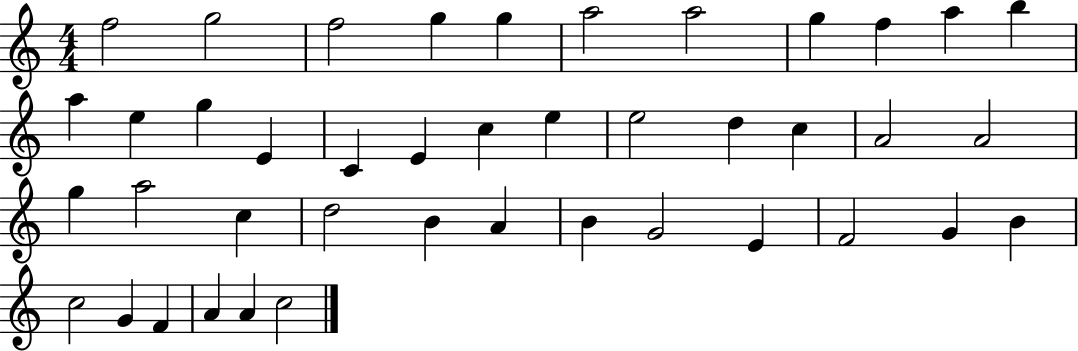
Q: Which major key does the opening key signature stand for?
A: C major